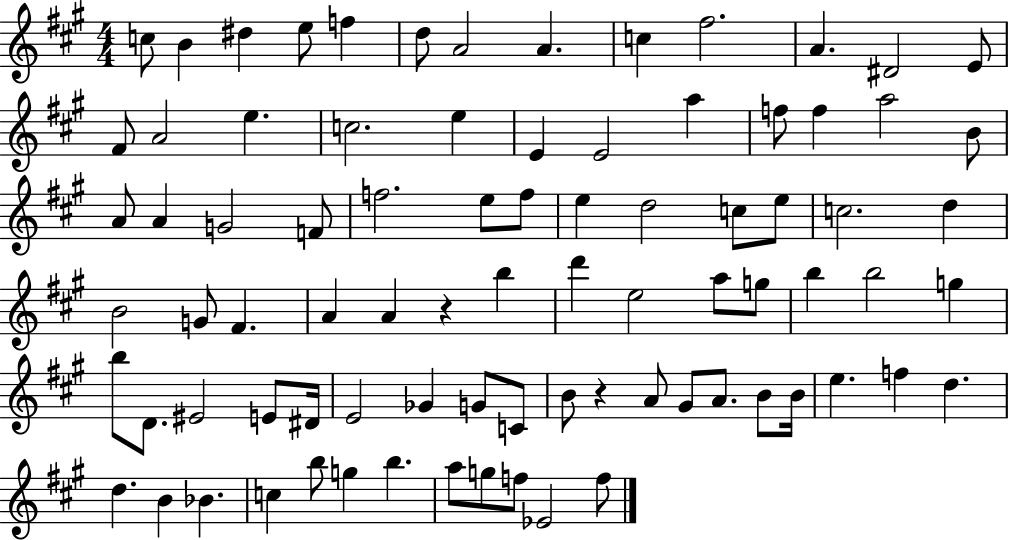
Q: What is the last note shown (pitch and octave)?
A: F5